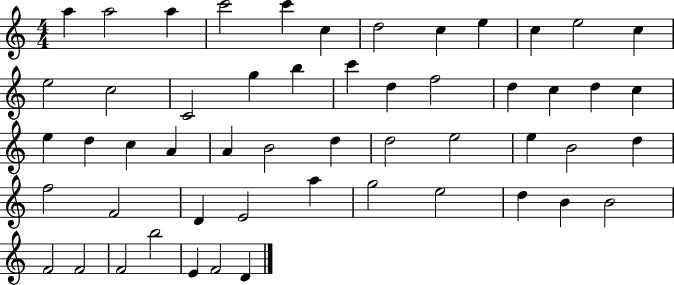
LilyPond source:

{
  \clef treble
  \numericTimeSignature
  \time 4/4
  \key c \major
  a''4 a''2 a''4 | c'''2 c'''4 c''4 | d''2 c''4 e''4 | c''4 e''2 c''4 | \break e''2 c''2 | c'2 g''4 b''4 | c'''4 d''4 f''2 | d''4 c''4 d''4 c''4 | \break e''4 d''4 c''4 a'4 | a'4 b'2 d''4 | d''2 e''2 | e''4 b'2 d''4 | \break f''2 f'2 | d'4 e'2 a''4 | g''2 e''2 | d''4 b'4 b'2 | \break f'2 f'2 | f'2 b''2 | e'4 f'2 d'4 | \bar "|."
}